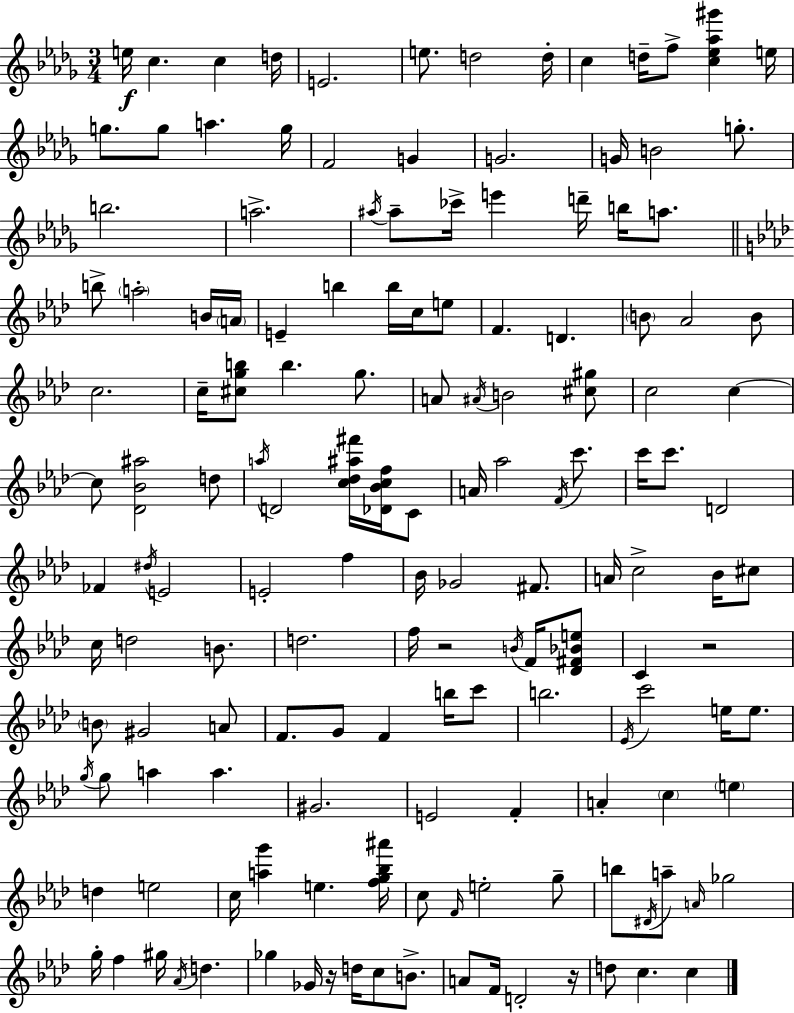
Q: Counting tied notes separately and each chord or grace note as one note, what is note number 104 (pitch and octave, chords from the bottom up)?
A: C6